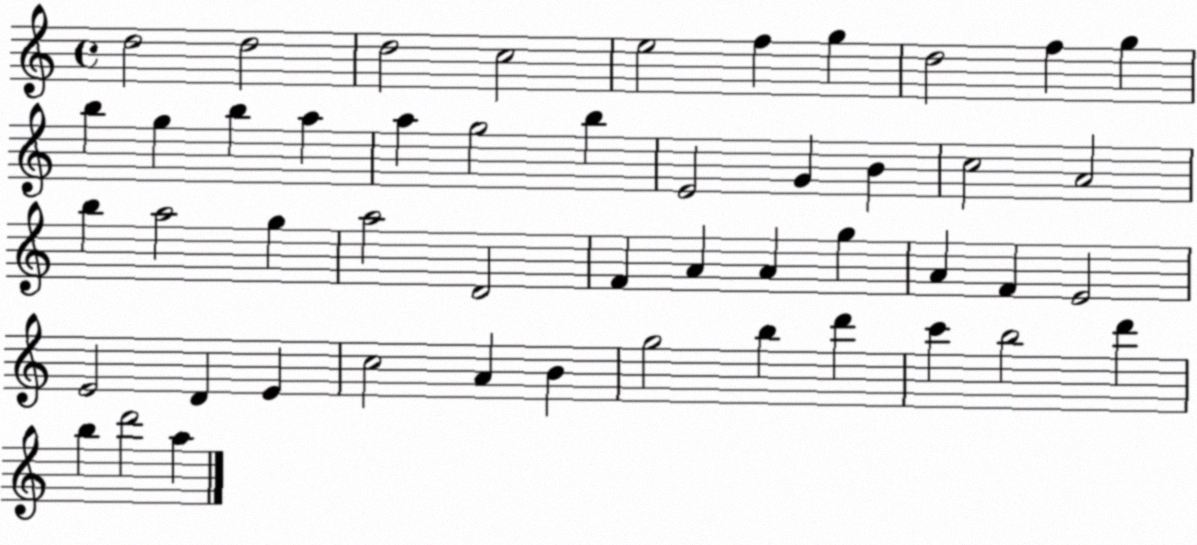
X:1
T:
M:C
L:1/8
K:C
d4 d4 | d4 c4 | e4 f2 g2 | d4 f2 g2 |
b2 g2 b2 a2 | a2 g4 b2 | E4 G2 B2 | c4 A4 |
b2 a4 g2 | a4 D4 | F2 A2 A2 g2 | A2 F2 E4 |
E4 D2 E2 | c4 A2 B2 | g4 b2 d'2 | c'2 b4 d'2 |
b2 d'4 a2 |]